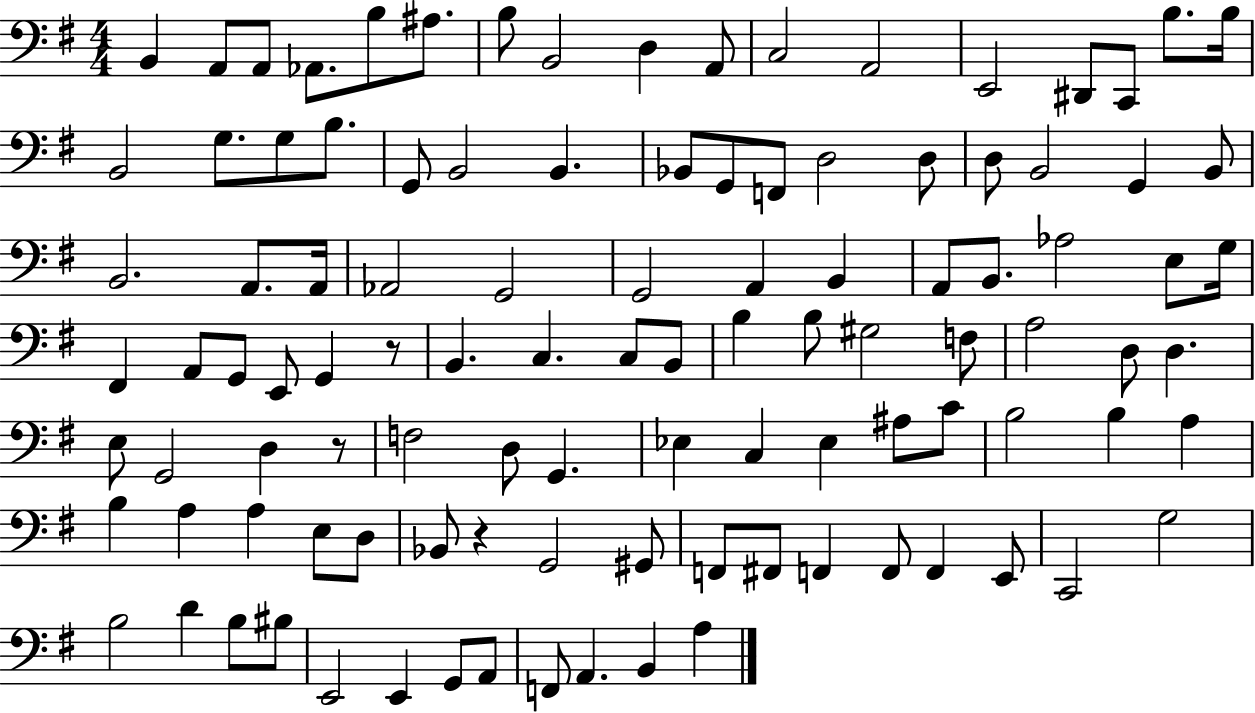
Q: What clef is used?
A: bass